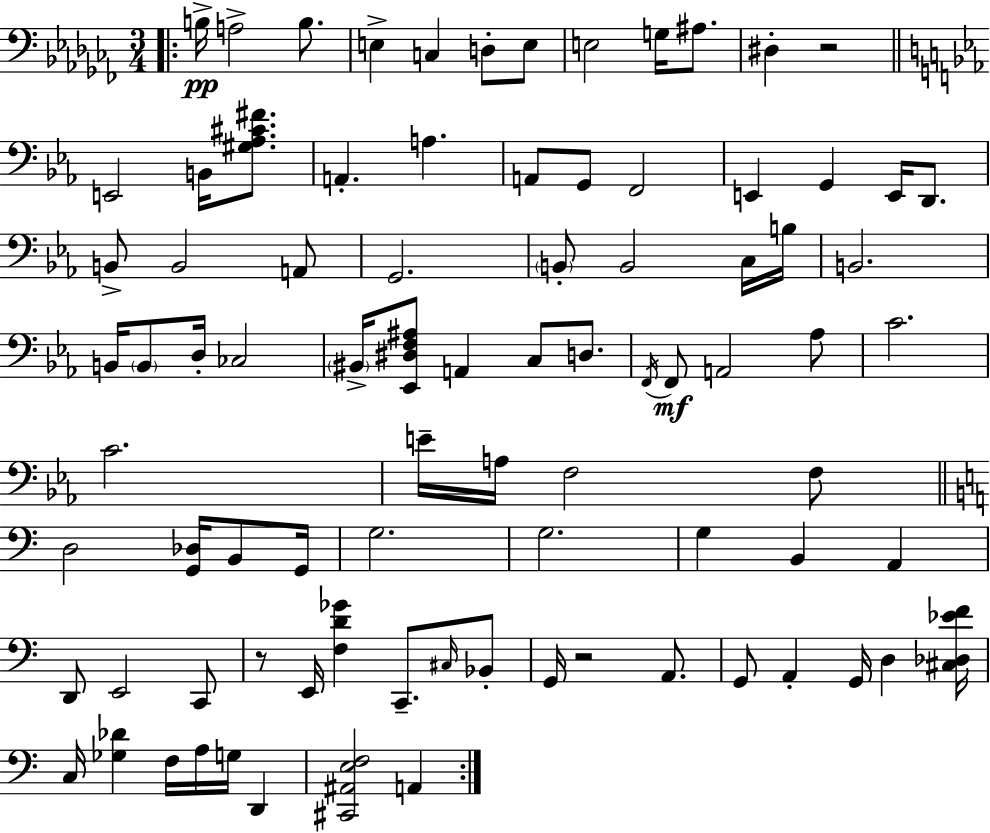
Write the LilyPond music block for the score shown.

{
  \clef bass
  \numericTimeSignature
  \time 3/4
  \key aes \minor
  \repeat volta 2 { \bar ".|:" b16->\pp a2-> b8. | e4-> c4 d8-. e8 | e2 g16 ais8. | dis4-. r2 | \break \bar "||" \break \key ees \major e,2 b,16 <gis aes cis' fis'>8. | a,4.-. a4. | a,8 g,8 f,2 | e,4 g,4 e,16 d,8. | \break b,8-> b,2 a,8 | g,2. | \parenthesize b,8-. b,2 c16 b16 | b,2. | \break b,16 \parenthesize b,8 d16-. ces2 | \parenthesize bis,16-> <ees, dis f ais>8 a,4 c8 d8. | \acciaccatura { f,16 } f,8\mf a,2 aes8 | c'2. | \break c'2. | e'16-- a16 f2 f8 | \bar "||" \break \key c \major d2 <g, des>16 b,8 g,16 | g2. | g2. | g4 b,4 a,4 | \break d,8 e,2 c,8 | r8 e,16 <f d' ges'>4 c,8.-- \grace { cis16 } bes,8-. | g,16 r2 a,8. | g,8 a,4-. g,16 d4 <cis des ees' f'>16 | \break c16 <ges des'>4 f16 a16 g16 d,4 | <cis, ais, e f>2 a,4 | }
}